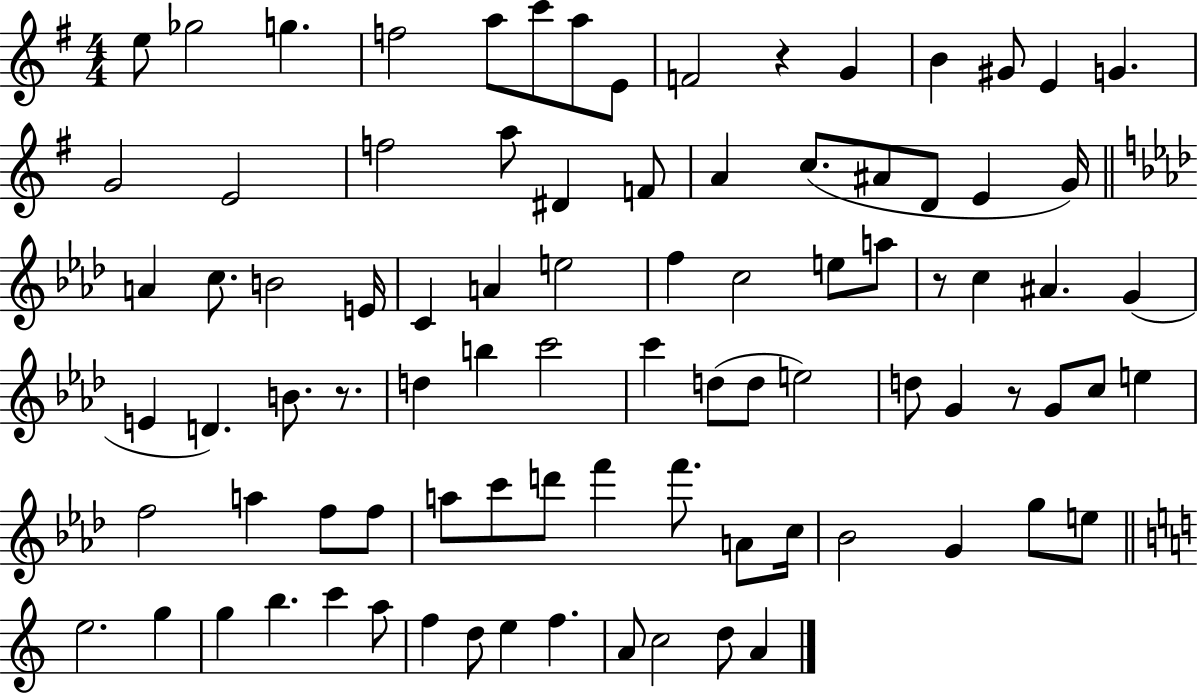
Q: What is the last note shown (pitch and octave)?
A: A4